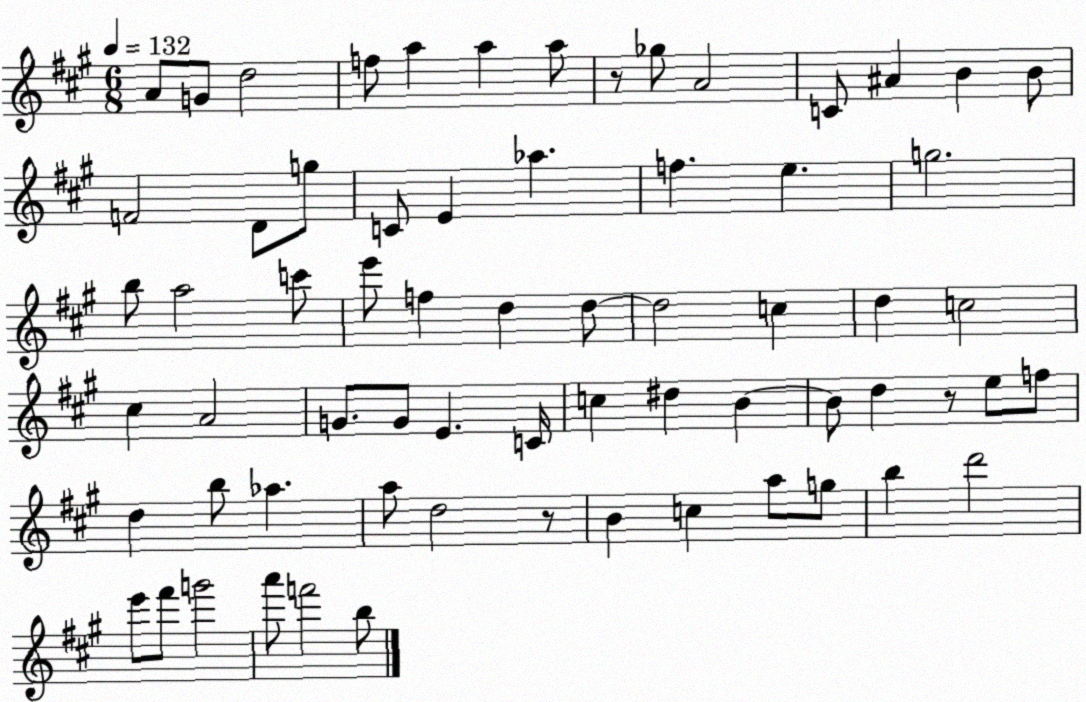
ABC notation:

X:1
T:
M:6/8
L:1/8
Q:1/4=132
K:A
A =G d4 | =f a2 a2 a | z _g A4 | =C ^A2 B2 B |
=F4 D =g | =C E2 _a3 | =f3 e3 | =g6 |
b a4 =c' | e' =f2 d2 d- | d4 =c2 | d2 =c4 |
c2 A4 | =G3/2 =G E3 =C/2 | =c2 ^d2 B2- | B d2 z e =f |
d2 b _a3 | a d4 z | B2 =c2 a =g | b2 d'4 |
e' f' =g'4 | a' =f'4 b |]